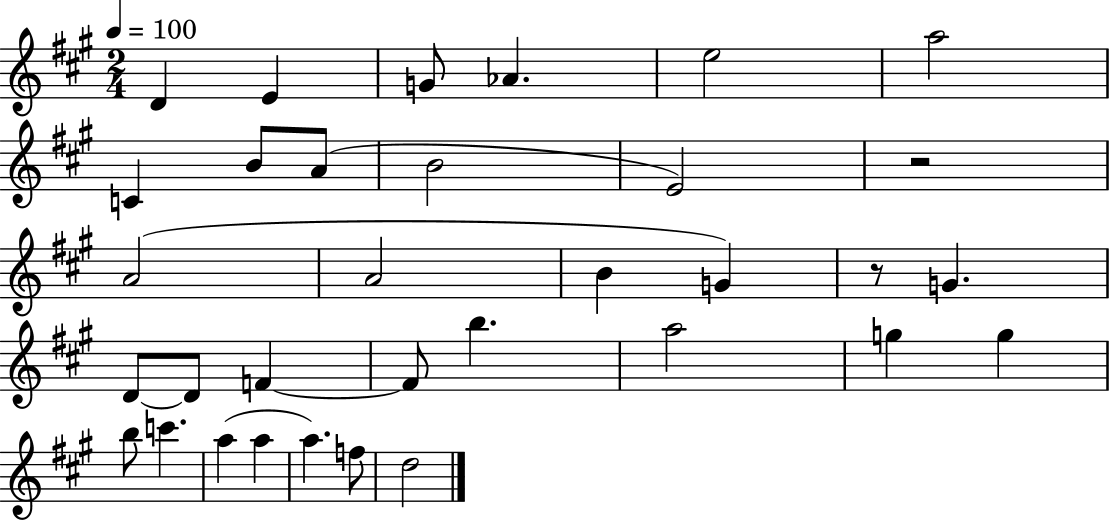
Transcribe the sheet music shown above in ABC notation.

X:1
T:
M:2/4
L:1/8
Q:1/4=100
K:A
D2 E2 | =G _A3 | e4 | a4 |
=C2 B (A | B4 | E4) | z4 |
(A4 | A4 | B2 =G2) | z =G3 |
D- D =F2- | =F b3 | a4 | =g2 =g2 |
b =c'3 | (a2 a2 | a3) =f | d4 |]